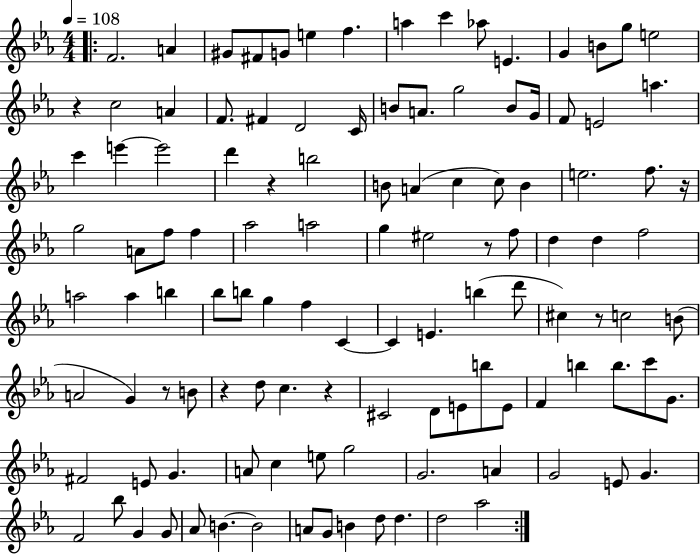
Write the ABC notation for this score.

X:1
T:
M:4/4
L:1/8
Q:1/4=108
K:Eb
|: F6 =A2 | ^G ^F =G =e2 =f3 | =a2 c'2 _a =E3 | G2 =B g =e4 |
z2 c4 =A2 | F3/2 ^F2 D4 C/2 | =B =A3/2 g4 =B G/2 | F =E4 =a3 |
c'2 =e'2- =e'4 | d'2 z2 =b4 | =B (=A2 c2 c) =B2 | =e6 f3/2 z/2 |
g4 =A f f2 | a4 =a4 | g2 ^e4 z f | d2 d2 f4 |
=a4 =a2 =b2 | b =b g2 f2 C2- | C2 =E3 (=b2 d' | ^c2) z =c4 (=B |
=A4 G2) z =B | z2 d c3 z2 | ^C4 D =E =b =E | F2 =b2 =b3/2 c' G3/2 |
^F4 =E G3 | =A c2 =e g4 | G6 =A2 | G4 =E G3 |
F4 b G2 G | A =B3- =B4 | =A G =B2 d d3 | d4 a4 :|